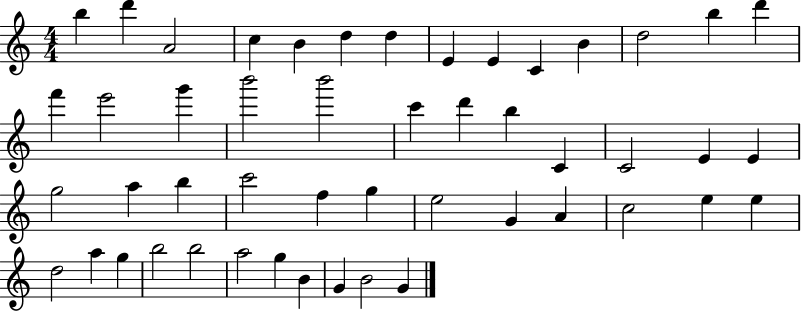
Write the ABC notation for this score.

X:1
T:
M:4/4
L:1/8
K:C
b2 d'2 A4 | c2 B2 d2 d2 | E2 E2 C2 B2 | d4 b2 d'2 |
f'2 e'4 g'2 | b'4 b'4 | c'2 d'2 b2 C2 | C4 E2 E2 |
g4 a2 b2 | c'4 f2 g2 | e4 G2 A2 | c4 e2 e2 |
d4 a2 g2 | b4 b4 | a4 g2 B2 | G2 B4 G2 |]